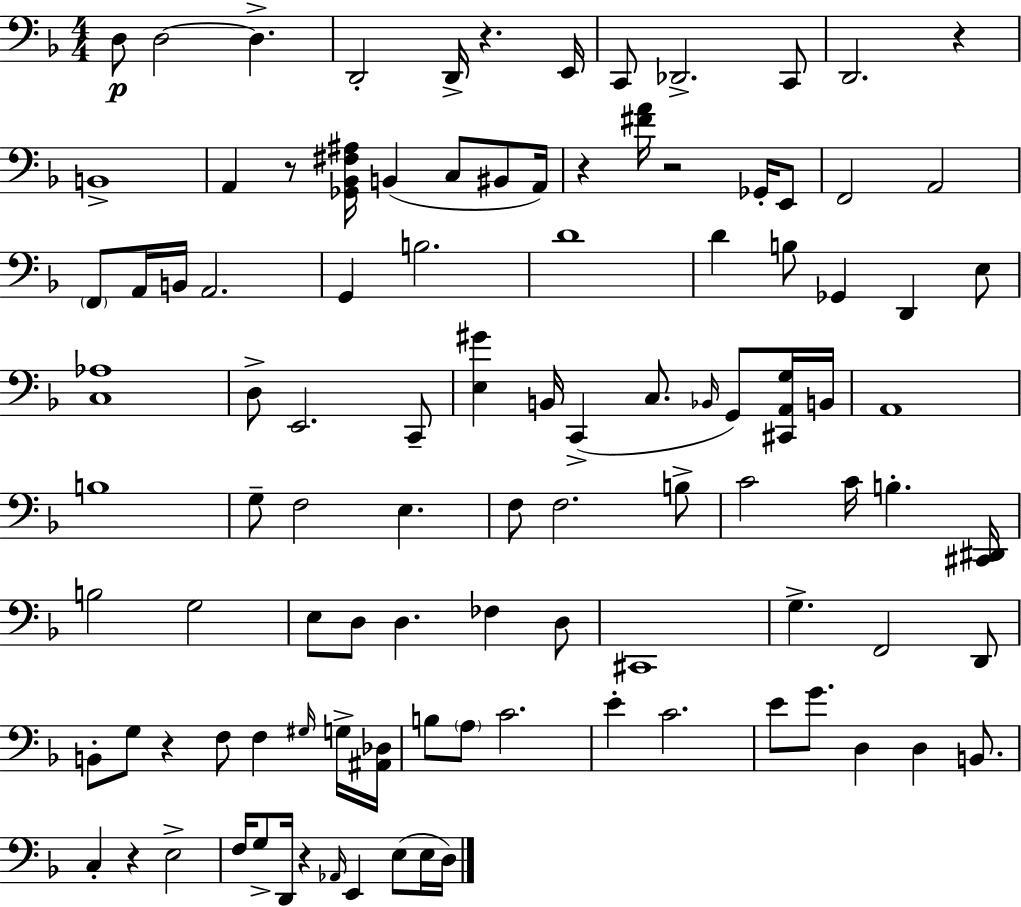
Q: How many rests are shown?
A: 8